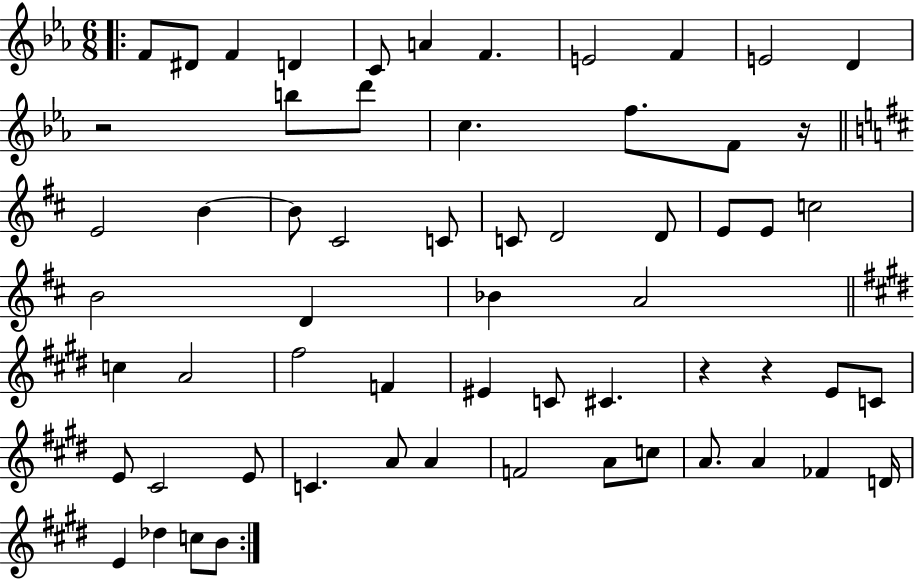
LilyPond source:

{
  \clef treble
  \numericTimeSignature
  \time 6/8
  \key ees \major
  \repeat volta 2 { \bar ".|:" f'8 dis'8 f'4 d'4 | c'8 a'4 f'4. | e'2 f'4 | e'2 d'4 | \break r2 b''8 d'''8 | c''4. f''8. f'8 r16 | \bar "||" \break \key d \major e'2 b'4~ | b'8 cis'2 c'8 | c'8 d'2 d'8 | e'8 e'8 c''2 | \break b'2 d'4 | bes'4 a'2 | \bar "||" \break \key e \major c''4 a'2 | fis''2 f'4 | eis'4 c'8 cis'4. | r4 r4 e'8 c'8 | \break e'8 cis'2 e'8 | c'4. a'8 a'4 | f'2 a'8 c''8 | a'8. a'4 fes'4 d'16 | \break e'4 des''4 c''8 b'8 | }
}